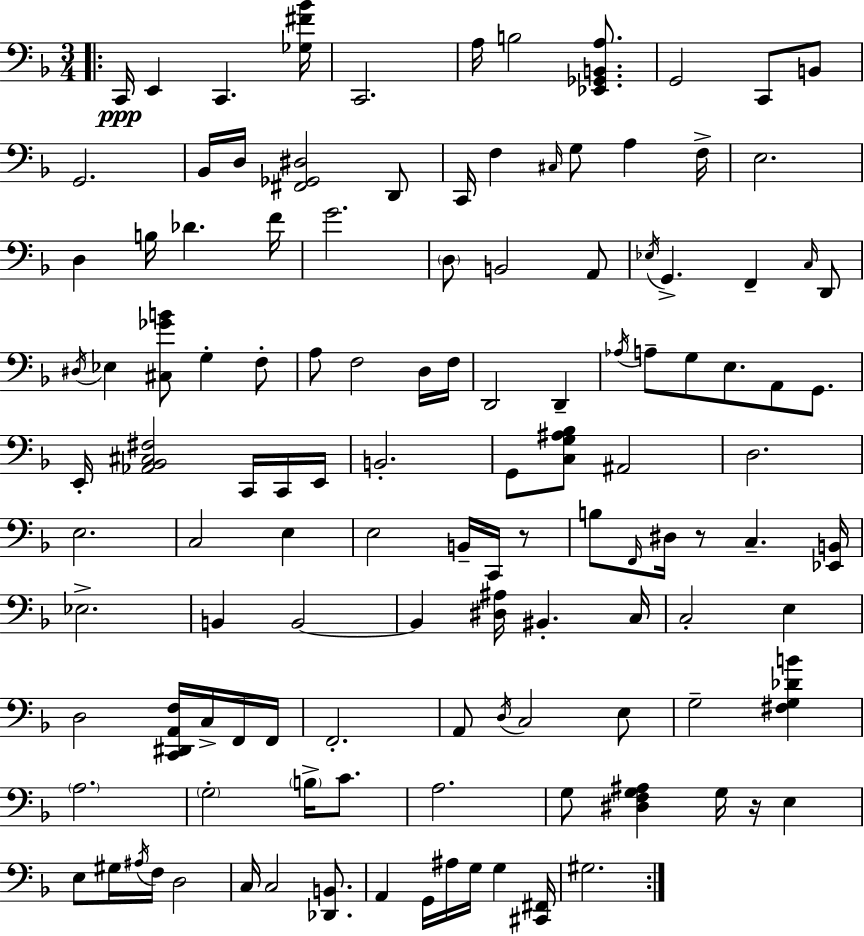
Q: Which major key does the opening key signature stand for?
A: F major